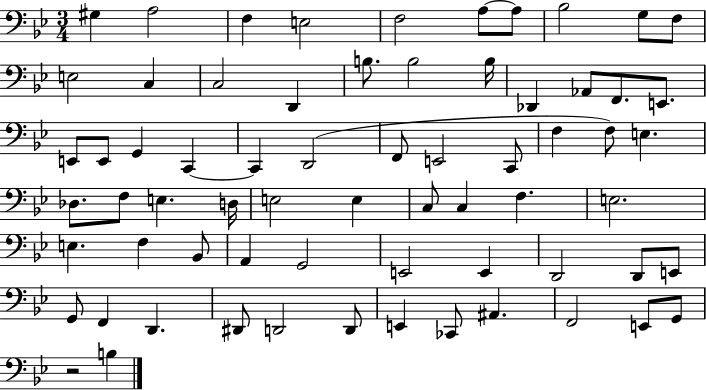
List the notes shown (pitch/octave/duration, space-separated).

G#3/q A3/h F3/q E3/h F3/h A3/e A3/e Bb3/h G3/e F3/e E3/h C3/q C3/h D2/q B3/e. B3/h B3/s Db2/q Ab2/e F2/e. E2/e. E2/e E2/e G2/q C2/q C2/q D2/h F2/e E2/h C2/e F3/q F3/e E3/q. Db3/e. F3/e E3/q. D3/s E3/h E3/q C3/e C3/q F3/q. E3/h. E3/q. F3/q Bb2/e A2/q G2/h E2/h E2/q D2/h D2/e E2/e G2/e F2/q D2/q. D#2/e D2/h D2/e E2/q Cb2/e A#2/q. F2/h E2/e G2/e R/h B3/q